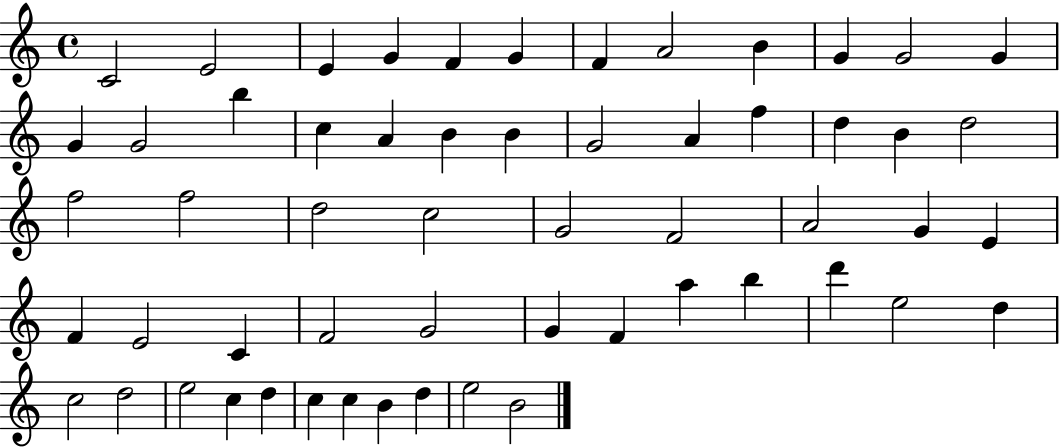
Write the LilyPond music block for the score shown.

{
  \clef treble
  \time 4/4
  \defaultTimeSignature
  \key c \major
  c'2 e'2 | e'4 g'4 f'4 g'4 | f'4 a'2 b'4 | g'4 g'2 g'4 | \break g'4 g'2 b''4 | c''4 a'4 b'4 b'4 | g'2 a'4 f''4 | d''4 b'4 d''2 | \break f''2 f''2 | d''2 c''2 | g'2 f'2 | a'2 g'4 e'4 | \break f'4 e'2 c'4 | f'2 g'2 | g'4 f'4 a''4 b''4 | d'''4 e''2 d''4 | \break c''2 d''2 | e''2 c''4 d''4 | c''4 c''4 b'4 d''4 | e''2 b'2 | \break \bar "|."
}